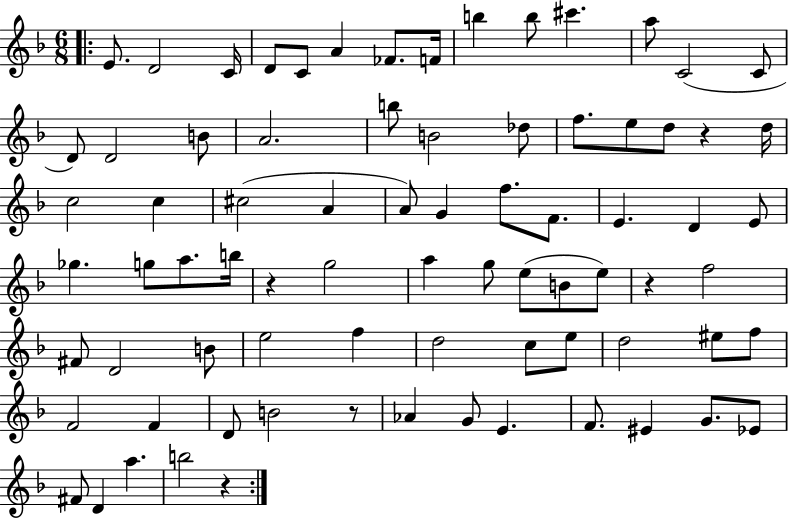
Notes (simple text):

E4/e. D4/h C4/s D4/e C4/e A4/q Fb4/e. F4/s B5/q B5/e C#6/q. A5/e C4/h C4/e D4/e D4/h B4/e A4/h. B5/e B4/h Db5/e F5/e. E5/e D5/e R/q D5/s C5/h C5/q C#5/h A4/q A4/e G4/q F5/e. F4/e. E4/q. D4/q E4/e Gb5/q. G5/e A5/e. B5/s R/q G5/h A5/q G5/e E5/e B4/e E5/e R/q F5/h F#4/e D4/h B4/e E5/h F5/q D5/h C5/e E5/e D5/h E#5/e F5/e F4/h F4/q D4/e B4/h R/e Ab4/q G4/e E4/q. F4/e. E#4/q G4/e. Eb4/e F#4/e D4/q A5/q. B5/h R/q